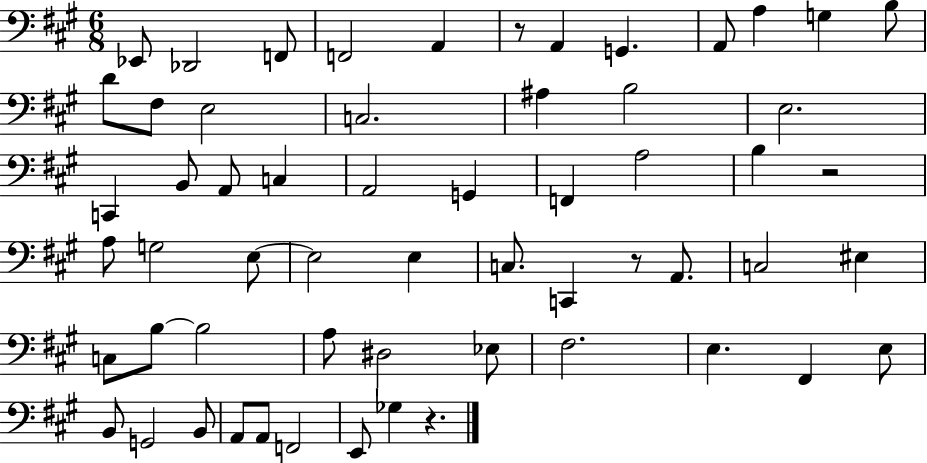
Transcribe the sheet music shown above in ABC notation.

X:1
T:
M:6/8
L:1/8
K:A clef=bass
_E,, _D,,4 =F,, | =F,,4 A,,2 | z A,,2 =G,,3 | A,, A,2 =G,2 B, |
D F, E,4 | =C,6 | ^A,2 B,4 | E,6 |
=C,,2 B,, A,, =C,2 | A,,4 =G,,2 | =F,,2 A,4 | B,2 z4 |
A, =G,4 E,- | E,4 E,2 | =C,3/2 =C,,2 z A,,3/2 | =C,4 ^E,2 |
=C, B,- B,4 | A, ^D,4 _E, | F,6 | E,3 F,,2 E, |
B,, =G,,4 B,, | A,, A,, =F,,4 | E,, _G,2 z3 |]